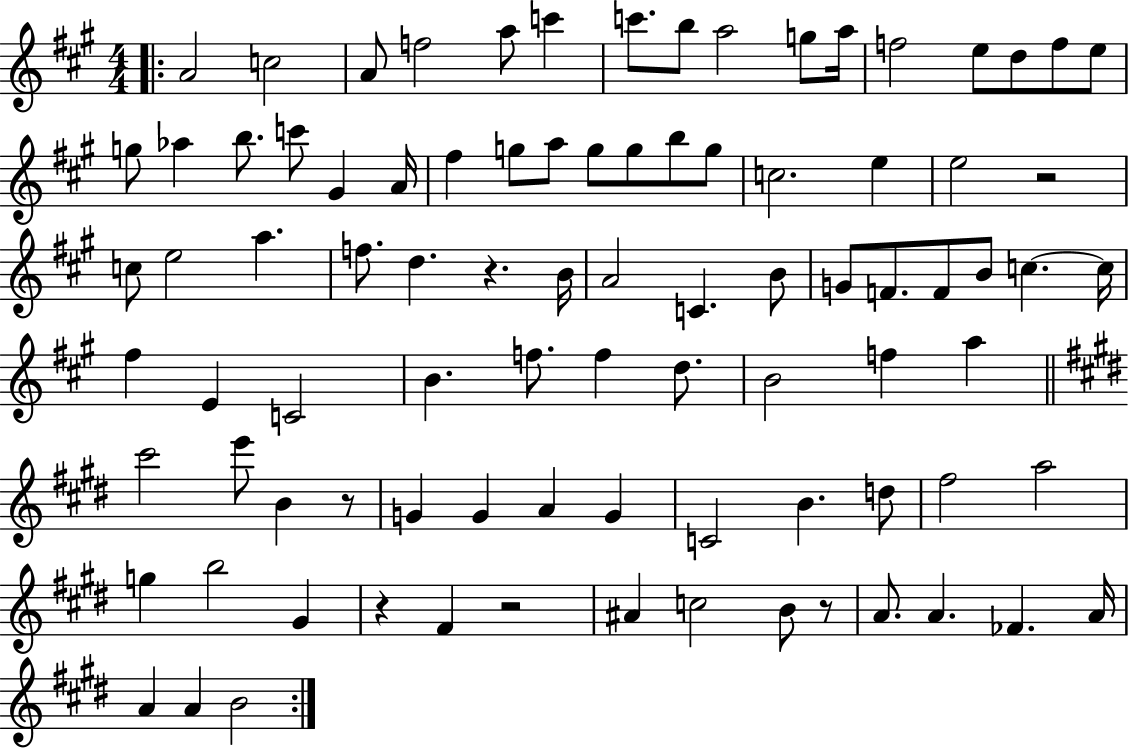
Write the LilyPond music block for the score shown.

{
  \clef treble
  \numericTimeSignature
  \time 4/4
  \key a \major
  \repeat volta 2 { \bar ".|:" a'2 c''2 | a'8 f''2 a''8 c'''4 | c'''8. b''8 a''2 g''8 a''16 | f''2 e''8 d''8 f''8 e''8 | \break g''8 aes''4 b''8. c'''8 gis'4 a'16 | fis''4 g''8 a''8 g''8 g''8 b''8 g''8 | c''2. e''4 | e''2 r2 | \break c''8 e''2 a''4. | f''8. d''4. r4. b'16 | a'2 c'4. b'8 | g'8 f'8. f'8 b'8 c''4.~ c''16 | \break fis''4 e'4 c'2 | b'4. f''8. f''4 d''8. | b'2 f''4 a''4 | \bar "||" \break \key e \major cis'''2 e'''8 b'4 r8 | g'4 g'4 a'4 g'4 | c'2 b'4. d''8 | fis''2 a''2 | \break g''4 b''2 gis'4 | r4 fis'4 r2 | ais'4 c''2 b'8 r8 | a'8. a'4. fes'4. a'16 | \break a'4 a'4 b'2 | }
}